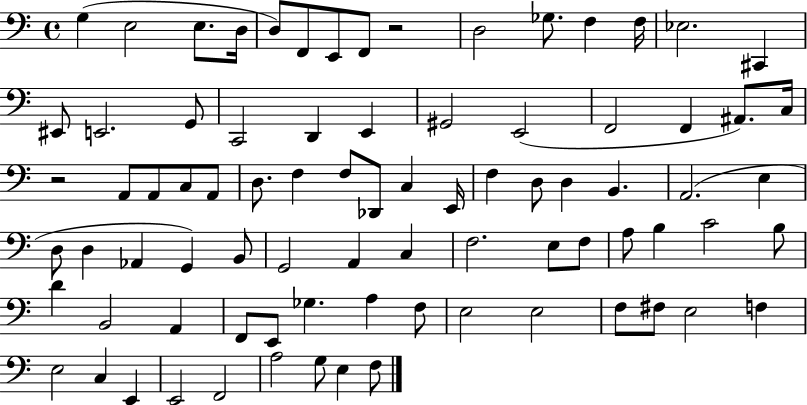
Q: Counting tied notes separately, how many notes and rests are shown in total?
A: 82